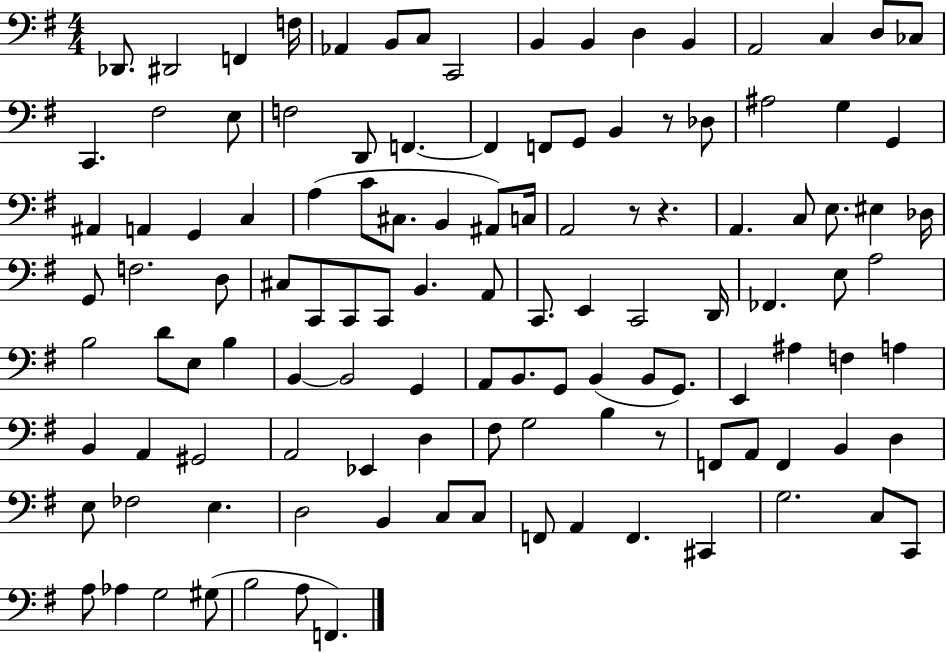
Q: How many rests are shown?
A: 4